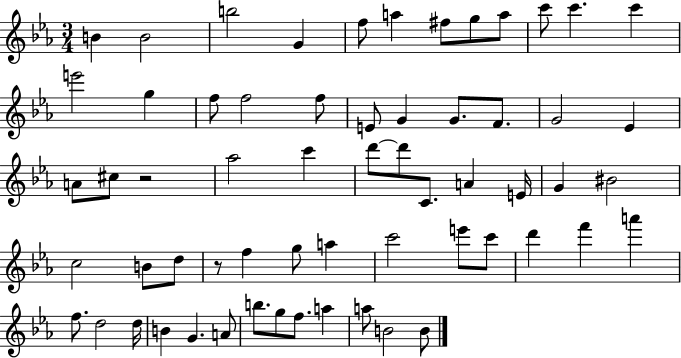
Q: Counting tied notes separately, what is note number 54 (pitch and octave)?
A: G5